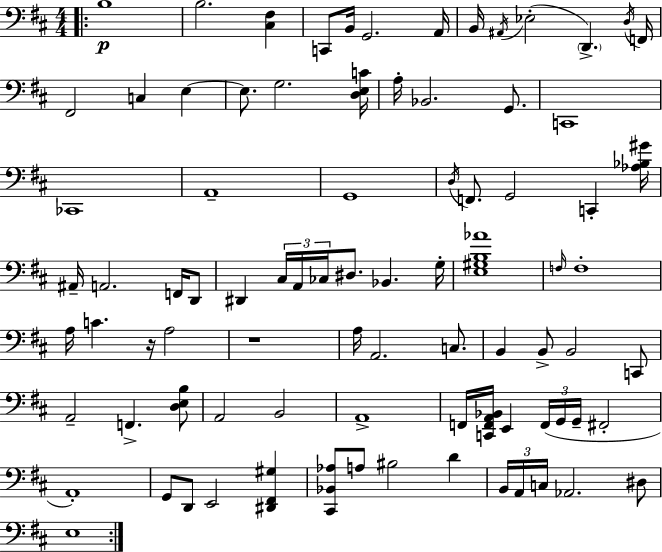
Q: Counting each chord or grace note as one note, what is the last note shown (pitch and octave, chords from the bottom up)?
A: E3